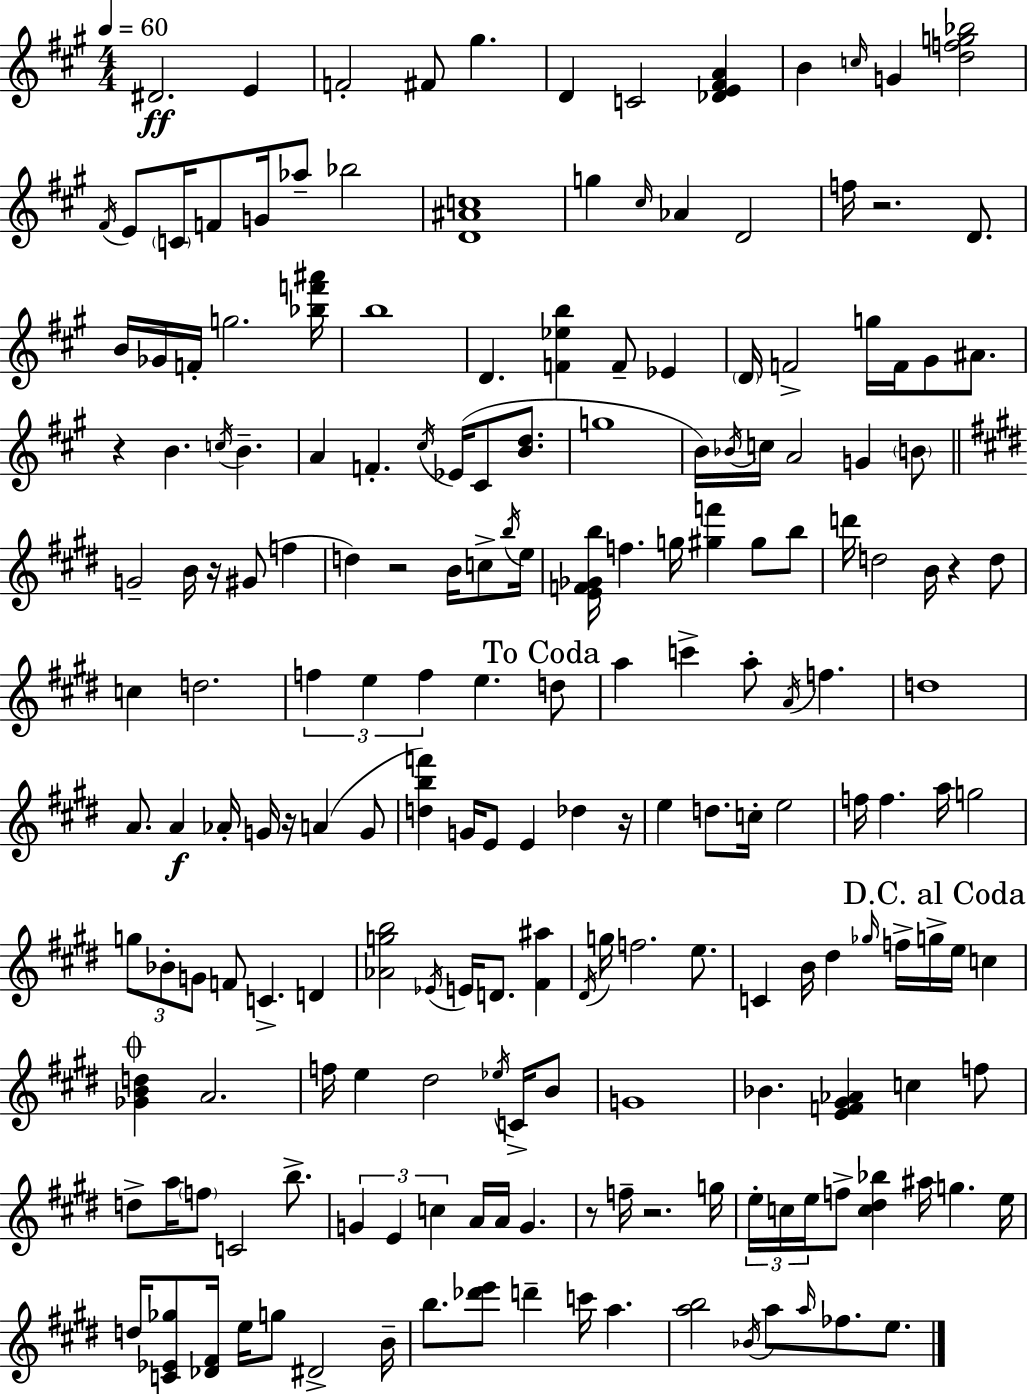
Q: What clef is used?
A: treble